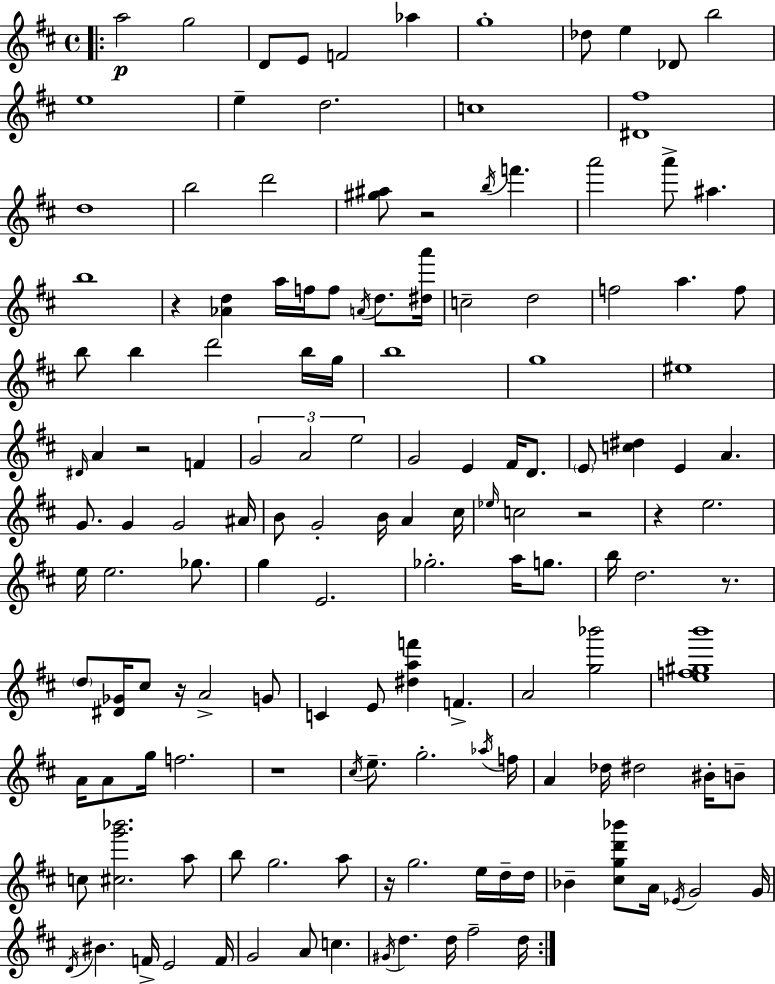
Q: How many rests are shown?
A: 9